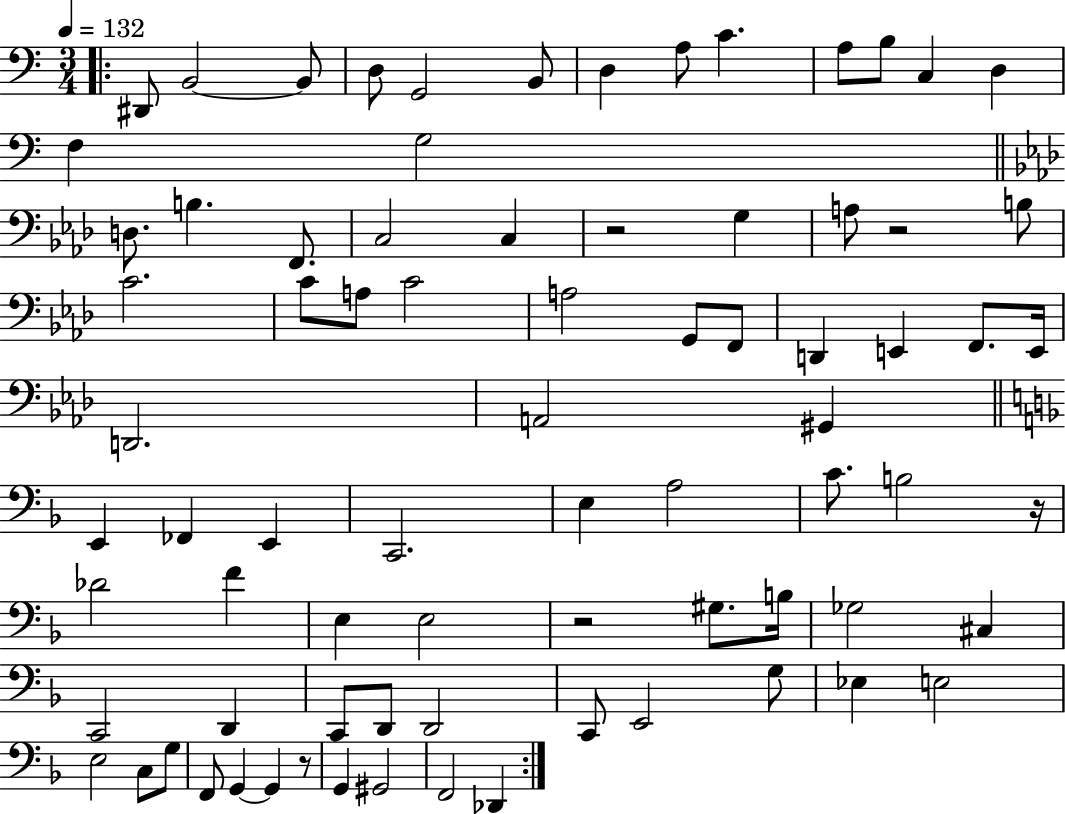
X:1
T:
M:3/4
L:1/8
Q:1/4=132
K:C clef=bass
|: ^D,, B,,4- B,, | D, G,,4 B,, | D,2 A, C3 | A, B, C,2 D,2 |
F,2 G,4 ||
K:Ab clef=bass
=D,3/2 =B,3 F,,3/2 | C,4 C,2 | z4 G,2 | =A, z4 =B, |
C6 | C =A, C4 | =A,4 G,, F,, | =D,,2 =E,,2 F,,3/2 =E,,/2 |
=D,,6 | =A,,4 ^G,,2 ||
K:F clef=bass
E,,2 _F,,2 E,,2 | C,,6 | E,2 A,4 | C3/2 =B,4 z/2 |
_D4 F2 | E,2 E,4 | z4 ^G,3/2 =B,/2 | _G,4 ^C,2 |
C,,4 D,,2 | C,, D,, D,,4 | C,, E,,4 G, | _E,2 =E,4 |
E,4 C, G, | F,, G,,2- G,,2 z | G,,2 ^G,,4 | F,,4 _D,,2 :|